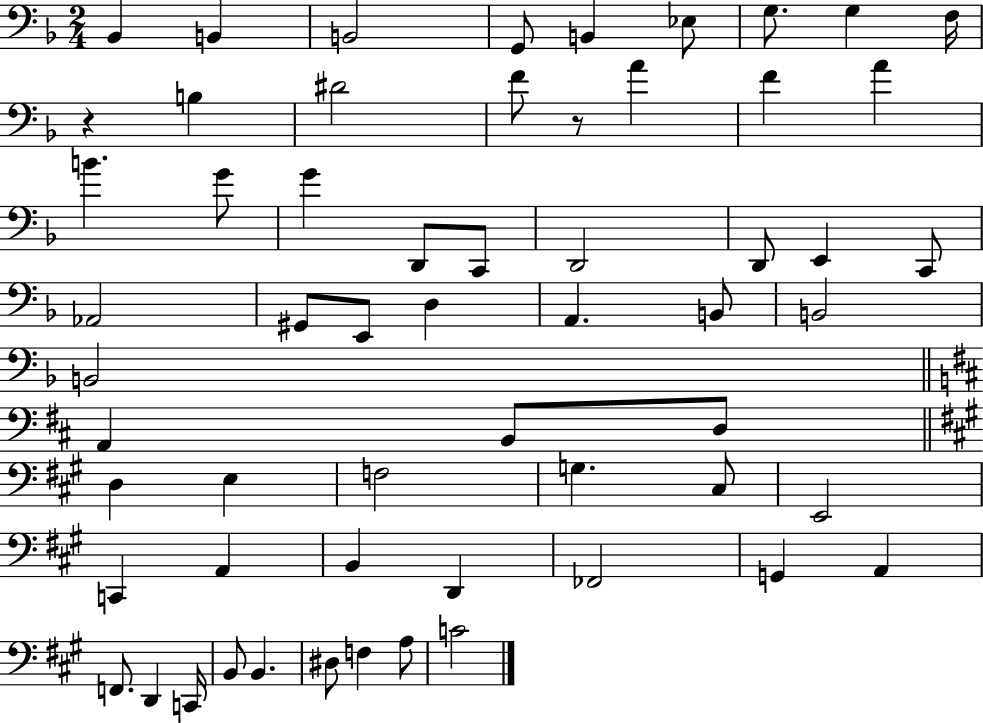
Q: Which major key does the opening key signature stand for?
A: F major